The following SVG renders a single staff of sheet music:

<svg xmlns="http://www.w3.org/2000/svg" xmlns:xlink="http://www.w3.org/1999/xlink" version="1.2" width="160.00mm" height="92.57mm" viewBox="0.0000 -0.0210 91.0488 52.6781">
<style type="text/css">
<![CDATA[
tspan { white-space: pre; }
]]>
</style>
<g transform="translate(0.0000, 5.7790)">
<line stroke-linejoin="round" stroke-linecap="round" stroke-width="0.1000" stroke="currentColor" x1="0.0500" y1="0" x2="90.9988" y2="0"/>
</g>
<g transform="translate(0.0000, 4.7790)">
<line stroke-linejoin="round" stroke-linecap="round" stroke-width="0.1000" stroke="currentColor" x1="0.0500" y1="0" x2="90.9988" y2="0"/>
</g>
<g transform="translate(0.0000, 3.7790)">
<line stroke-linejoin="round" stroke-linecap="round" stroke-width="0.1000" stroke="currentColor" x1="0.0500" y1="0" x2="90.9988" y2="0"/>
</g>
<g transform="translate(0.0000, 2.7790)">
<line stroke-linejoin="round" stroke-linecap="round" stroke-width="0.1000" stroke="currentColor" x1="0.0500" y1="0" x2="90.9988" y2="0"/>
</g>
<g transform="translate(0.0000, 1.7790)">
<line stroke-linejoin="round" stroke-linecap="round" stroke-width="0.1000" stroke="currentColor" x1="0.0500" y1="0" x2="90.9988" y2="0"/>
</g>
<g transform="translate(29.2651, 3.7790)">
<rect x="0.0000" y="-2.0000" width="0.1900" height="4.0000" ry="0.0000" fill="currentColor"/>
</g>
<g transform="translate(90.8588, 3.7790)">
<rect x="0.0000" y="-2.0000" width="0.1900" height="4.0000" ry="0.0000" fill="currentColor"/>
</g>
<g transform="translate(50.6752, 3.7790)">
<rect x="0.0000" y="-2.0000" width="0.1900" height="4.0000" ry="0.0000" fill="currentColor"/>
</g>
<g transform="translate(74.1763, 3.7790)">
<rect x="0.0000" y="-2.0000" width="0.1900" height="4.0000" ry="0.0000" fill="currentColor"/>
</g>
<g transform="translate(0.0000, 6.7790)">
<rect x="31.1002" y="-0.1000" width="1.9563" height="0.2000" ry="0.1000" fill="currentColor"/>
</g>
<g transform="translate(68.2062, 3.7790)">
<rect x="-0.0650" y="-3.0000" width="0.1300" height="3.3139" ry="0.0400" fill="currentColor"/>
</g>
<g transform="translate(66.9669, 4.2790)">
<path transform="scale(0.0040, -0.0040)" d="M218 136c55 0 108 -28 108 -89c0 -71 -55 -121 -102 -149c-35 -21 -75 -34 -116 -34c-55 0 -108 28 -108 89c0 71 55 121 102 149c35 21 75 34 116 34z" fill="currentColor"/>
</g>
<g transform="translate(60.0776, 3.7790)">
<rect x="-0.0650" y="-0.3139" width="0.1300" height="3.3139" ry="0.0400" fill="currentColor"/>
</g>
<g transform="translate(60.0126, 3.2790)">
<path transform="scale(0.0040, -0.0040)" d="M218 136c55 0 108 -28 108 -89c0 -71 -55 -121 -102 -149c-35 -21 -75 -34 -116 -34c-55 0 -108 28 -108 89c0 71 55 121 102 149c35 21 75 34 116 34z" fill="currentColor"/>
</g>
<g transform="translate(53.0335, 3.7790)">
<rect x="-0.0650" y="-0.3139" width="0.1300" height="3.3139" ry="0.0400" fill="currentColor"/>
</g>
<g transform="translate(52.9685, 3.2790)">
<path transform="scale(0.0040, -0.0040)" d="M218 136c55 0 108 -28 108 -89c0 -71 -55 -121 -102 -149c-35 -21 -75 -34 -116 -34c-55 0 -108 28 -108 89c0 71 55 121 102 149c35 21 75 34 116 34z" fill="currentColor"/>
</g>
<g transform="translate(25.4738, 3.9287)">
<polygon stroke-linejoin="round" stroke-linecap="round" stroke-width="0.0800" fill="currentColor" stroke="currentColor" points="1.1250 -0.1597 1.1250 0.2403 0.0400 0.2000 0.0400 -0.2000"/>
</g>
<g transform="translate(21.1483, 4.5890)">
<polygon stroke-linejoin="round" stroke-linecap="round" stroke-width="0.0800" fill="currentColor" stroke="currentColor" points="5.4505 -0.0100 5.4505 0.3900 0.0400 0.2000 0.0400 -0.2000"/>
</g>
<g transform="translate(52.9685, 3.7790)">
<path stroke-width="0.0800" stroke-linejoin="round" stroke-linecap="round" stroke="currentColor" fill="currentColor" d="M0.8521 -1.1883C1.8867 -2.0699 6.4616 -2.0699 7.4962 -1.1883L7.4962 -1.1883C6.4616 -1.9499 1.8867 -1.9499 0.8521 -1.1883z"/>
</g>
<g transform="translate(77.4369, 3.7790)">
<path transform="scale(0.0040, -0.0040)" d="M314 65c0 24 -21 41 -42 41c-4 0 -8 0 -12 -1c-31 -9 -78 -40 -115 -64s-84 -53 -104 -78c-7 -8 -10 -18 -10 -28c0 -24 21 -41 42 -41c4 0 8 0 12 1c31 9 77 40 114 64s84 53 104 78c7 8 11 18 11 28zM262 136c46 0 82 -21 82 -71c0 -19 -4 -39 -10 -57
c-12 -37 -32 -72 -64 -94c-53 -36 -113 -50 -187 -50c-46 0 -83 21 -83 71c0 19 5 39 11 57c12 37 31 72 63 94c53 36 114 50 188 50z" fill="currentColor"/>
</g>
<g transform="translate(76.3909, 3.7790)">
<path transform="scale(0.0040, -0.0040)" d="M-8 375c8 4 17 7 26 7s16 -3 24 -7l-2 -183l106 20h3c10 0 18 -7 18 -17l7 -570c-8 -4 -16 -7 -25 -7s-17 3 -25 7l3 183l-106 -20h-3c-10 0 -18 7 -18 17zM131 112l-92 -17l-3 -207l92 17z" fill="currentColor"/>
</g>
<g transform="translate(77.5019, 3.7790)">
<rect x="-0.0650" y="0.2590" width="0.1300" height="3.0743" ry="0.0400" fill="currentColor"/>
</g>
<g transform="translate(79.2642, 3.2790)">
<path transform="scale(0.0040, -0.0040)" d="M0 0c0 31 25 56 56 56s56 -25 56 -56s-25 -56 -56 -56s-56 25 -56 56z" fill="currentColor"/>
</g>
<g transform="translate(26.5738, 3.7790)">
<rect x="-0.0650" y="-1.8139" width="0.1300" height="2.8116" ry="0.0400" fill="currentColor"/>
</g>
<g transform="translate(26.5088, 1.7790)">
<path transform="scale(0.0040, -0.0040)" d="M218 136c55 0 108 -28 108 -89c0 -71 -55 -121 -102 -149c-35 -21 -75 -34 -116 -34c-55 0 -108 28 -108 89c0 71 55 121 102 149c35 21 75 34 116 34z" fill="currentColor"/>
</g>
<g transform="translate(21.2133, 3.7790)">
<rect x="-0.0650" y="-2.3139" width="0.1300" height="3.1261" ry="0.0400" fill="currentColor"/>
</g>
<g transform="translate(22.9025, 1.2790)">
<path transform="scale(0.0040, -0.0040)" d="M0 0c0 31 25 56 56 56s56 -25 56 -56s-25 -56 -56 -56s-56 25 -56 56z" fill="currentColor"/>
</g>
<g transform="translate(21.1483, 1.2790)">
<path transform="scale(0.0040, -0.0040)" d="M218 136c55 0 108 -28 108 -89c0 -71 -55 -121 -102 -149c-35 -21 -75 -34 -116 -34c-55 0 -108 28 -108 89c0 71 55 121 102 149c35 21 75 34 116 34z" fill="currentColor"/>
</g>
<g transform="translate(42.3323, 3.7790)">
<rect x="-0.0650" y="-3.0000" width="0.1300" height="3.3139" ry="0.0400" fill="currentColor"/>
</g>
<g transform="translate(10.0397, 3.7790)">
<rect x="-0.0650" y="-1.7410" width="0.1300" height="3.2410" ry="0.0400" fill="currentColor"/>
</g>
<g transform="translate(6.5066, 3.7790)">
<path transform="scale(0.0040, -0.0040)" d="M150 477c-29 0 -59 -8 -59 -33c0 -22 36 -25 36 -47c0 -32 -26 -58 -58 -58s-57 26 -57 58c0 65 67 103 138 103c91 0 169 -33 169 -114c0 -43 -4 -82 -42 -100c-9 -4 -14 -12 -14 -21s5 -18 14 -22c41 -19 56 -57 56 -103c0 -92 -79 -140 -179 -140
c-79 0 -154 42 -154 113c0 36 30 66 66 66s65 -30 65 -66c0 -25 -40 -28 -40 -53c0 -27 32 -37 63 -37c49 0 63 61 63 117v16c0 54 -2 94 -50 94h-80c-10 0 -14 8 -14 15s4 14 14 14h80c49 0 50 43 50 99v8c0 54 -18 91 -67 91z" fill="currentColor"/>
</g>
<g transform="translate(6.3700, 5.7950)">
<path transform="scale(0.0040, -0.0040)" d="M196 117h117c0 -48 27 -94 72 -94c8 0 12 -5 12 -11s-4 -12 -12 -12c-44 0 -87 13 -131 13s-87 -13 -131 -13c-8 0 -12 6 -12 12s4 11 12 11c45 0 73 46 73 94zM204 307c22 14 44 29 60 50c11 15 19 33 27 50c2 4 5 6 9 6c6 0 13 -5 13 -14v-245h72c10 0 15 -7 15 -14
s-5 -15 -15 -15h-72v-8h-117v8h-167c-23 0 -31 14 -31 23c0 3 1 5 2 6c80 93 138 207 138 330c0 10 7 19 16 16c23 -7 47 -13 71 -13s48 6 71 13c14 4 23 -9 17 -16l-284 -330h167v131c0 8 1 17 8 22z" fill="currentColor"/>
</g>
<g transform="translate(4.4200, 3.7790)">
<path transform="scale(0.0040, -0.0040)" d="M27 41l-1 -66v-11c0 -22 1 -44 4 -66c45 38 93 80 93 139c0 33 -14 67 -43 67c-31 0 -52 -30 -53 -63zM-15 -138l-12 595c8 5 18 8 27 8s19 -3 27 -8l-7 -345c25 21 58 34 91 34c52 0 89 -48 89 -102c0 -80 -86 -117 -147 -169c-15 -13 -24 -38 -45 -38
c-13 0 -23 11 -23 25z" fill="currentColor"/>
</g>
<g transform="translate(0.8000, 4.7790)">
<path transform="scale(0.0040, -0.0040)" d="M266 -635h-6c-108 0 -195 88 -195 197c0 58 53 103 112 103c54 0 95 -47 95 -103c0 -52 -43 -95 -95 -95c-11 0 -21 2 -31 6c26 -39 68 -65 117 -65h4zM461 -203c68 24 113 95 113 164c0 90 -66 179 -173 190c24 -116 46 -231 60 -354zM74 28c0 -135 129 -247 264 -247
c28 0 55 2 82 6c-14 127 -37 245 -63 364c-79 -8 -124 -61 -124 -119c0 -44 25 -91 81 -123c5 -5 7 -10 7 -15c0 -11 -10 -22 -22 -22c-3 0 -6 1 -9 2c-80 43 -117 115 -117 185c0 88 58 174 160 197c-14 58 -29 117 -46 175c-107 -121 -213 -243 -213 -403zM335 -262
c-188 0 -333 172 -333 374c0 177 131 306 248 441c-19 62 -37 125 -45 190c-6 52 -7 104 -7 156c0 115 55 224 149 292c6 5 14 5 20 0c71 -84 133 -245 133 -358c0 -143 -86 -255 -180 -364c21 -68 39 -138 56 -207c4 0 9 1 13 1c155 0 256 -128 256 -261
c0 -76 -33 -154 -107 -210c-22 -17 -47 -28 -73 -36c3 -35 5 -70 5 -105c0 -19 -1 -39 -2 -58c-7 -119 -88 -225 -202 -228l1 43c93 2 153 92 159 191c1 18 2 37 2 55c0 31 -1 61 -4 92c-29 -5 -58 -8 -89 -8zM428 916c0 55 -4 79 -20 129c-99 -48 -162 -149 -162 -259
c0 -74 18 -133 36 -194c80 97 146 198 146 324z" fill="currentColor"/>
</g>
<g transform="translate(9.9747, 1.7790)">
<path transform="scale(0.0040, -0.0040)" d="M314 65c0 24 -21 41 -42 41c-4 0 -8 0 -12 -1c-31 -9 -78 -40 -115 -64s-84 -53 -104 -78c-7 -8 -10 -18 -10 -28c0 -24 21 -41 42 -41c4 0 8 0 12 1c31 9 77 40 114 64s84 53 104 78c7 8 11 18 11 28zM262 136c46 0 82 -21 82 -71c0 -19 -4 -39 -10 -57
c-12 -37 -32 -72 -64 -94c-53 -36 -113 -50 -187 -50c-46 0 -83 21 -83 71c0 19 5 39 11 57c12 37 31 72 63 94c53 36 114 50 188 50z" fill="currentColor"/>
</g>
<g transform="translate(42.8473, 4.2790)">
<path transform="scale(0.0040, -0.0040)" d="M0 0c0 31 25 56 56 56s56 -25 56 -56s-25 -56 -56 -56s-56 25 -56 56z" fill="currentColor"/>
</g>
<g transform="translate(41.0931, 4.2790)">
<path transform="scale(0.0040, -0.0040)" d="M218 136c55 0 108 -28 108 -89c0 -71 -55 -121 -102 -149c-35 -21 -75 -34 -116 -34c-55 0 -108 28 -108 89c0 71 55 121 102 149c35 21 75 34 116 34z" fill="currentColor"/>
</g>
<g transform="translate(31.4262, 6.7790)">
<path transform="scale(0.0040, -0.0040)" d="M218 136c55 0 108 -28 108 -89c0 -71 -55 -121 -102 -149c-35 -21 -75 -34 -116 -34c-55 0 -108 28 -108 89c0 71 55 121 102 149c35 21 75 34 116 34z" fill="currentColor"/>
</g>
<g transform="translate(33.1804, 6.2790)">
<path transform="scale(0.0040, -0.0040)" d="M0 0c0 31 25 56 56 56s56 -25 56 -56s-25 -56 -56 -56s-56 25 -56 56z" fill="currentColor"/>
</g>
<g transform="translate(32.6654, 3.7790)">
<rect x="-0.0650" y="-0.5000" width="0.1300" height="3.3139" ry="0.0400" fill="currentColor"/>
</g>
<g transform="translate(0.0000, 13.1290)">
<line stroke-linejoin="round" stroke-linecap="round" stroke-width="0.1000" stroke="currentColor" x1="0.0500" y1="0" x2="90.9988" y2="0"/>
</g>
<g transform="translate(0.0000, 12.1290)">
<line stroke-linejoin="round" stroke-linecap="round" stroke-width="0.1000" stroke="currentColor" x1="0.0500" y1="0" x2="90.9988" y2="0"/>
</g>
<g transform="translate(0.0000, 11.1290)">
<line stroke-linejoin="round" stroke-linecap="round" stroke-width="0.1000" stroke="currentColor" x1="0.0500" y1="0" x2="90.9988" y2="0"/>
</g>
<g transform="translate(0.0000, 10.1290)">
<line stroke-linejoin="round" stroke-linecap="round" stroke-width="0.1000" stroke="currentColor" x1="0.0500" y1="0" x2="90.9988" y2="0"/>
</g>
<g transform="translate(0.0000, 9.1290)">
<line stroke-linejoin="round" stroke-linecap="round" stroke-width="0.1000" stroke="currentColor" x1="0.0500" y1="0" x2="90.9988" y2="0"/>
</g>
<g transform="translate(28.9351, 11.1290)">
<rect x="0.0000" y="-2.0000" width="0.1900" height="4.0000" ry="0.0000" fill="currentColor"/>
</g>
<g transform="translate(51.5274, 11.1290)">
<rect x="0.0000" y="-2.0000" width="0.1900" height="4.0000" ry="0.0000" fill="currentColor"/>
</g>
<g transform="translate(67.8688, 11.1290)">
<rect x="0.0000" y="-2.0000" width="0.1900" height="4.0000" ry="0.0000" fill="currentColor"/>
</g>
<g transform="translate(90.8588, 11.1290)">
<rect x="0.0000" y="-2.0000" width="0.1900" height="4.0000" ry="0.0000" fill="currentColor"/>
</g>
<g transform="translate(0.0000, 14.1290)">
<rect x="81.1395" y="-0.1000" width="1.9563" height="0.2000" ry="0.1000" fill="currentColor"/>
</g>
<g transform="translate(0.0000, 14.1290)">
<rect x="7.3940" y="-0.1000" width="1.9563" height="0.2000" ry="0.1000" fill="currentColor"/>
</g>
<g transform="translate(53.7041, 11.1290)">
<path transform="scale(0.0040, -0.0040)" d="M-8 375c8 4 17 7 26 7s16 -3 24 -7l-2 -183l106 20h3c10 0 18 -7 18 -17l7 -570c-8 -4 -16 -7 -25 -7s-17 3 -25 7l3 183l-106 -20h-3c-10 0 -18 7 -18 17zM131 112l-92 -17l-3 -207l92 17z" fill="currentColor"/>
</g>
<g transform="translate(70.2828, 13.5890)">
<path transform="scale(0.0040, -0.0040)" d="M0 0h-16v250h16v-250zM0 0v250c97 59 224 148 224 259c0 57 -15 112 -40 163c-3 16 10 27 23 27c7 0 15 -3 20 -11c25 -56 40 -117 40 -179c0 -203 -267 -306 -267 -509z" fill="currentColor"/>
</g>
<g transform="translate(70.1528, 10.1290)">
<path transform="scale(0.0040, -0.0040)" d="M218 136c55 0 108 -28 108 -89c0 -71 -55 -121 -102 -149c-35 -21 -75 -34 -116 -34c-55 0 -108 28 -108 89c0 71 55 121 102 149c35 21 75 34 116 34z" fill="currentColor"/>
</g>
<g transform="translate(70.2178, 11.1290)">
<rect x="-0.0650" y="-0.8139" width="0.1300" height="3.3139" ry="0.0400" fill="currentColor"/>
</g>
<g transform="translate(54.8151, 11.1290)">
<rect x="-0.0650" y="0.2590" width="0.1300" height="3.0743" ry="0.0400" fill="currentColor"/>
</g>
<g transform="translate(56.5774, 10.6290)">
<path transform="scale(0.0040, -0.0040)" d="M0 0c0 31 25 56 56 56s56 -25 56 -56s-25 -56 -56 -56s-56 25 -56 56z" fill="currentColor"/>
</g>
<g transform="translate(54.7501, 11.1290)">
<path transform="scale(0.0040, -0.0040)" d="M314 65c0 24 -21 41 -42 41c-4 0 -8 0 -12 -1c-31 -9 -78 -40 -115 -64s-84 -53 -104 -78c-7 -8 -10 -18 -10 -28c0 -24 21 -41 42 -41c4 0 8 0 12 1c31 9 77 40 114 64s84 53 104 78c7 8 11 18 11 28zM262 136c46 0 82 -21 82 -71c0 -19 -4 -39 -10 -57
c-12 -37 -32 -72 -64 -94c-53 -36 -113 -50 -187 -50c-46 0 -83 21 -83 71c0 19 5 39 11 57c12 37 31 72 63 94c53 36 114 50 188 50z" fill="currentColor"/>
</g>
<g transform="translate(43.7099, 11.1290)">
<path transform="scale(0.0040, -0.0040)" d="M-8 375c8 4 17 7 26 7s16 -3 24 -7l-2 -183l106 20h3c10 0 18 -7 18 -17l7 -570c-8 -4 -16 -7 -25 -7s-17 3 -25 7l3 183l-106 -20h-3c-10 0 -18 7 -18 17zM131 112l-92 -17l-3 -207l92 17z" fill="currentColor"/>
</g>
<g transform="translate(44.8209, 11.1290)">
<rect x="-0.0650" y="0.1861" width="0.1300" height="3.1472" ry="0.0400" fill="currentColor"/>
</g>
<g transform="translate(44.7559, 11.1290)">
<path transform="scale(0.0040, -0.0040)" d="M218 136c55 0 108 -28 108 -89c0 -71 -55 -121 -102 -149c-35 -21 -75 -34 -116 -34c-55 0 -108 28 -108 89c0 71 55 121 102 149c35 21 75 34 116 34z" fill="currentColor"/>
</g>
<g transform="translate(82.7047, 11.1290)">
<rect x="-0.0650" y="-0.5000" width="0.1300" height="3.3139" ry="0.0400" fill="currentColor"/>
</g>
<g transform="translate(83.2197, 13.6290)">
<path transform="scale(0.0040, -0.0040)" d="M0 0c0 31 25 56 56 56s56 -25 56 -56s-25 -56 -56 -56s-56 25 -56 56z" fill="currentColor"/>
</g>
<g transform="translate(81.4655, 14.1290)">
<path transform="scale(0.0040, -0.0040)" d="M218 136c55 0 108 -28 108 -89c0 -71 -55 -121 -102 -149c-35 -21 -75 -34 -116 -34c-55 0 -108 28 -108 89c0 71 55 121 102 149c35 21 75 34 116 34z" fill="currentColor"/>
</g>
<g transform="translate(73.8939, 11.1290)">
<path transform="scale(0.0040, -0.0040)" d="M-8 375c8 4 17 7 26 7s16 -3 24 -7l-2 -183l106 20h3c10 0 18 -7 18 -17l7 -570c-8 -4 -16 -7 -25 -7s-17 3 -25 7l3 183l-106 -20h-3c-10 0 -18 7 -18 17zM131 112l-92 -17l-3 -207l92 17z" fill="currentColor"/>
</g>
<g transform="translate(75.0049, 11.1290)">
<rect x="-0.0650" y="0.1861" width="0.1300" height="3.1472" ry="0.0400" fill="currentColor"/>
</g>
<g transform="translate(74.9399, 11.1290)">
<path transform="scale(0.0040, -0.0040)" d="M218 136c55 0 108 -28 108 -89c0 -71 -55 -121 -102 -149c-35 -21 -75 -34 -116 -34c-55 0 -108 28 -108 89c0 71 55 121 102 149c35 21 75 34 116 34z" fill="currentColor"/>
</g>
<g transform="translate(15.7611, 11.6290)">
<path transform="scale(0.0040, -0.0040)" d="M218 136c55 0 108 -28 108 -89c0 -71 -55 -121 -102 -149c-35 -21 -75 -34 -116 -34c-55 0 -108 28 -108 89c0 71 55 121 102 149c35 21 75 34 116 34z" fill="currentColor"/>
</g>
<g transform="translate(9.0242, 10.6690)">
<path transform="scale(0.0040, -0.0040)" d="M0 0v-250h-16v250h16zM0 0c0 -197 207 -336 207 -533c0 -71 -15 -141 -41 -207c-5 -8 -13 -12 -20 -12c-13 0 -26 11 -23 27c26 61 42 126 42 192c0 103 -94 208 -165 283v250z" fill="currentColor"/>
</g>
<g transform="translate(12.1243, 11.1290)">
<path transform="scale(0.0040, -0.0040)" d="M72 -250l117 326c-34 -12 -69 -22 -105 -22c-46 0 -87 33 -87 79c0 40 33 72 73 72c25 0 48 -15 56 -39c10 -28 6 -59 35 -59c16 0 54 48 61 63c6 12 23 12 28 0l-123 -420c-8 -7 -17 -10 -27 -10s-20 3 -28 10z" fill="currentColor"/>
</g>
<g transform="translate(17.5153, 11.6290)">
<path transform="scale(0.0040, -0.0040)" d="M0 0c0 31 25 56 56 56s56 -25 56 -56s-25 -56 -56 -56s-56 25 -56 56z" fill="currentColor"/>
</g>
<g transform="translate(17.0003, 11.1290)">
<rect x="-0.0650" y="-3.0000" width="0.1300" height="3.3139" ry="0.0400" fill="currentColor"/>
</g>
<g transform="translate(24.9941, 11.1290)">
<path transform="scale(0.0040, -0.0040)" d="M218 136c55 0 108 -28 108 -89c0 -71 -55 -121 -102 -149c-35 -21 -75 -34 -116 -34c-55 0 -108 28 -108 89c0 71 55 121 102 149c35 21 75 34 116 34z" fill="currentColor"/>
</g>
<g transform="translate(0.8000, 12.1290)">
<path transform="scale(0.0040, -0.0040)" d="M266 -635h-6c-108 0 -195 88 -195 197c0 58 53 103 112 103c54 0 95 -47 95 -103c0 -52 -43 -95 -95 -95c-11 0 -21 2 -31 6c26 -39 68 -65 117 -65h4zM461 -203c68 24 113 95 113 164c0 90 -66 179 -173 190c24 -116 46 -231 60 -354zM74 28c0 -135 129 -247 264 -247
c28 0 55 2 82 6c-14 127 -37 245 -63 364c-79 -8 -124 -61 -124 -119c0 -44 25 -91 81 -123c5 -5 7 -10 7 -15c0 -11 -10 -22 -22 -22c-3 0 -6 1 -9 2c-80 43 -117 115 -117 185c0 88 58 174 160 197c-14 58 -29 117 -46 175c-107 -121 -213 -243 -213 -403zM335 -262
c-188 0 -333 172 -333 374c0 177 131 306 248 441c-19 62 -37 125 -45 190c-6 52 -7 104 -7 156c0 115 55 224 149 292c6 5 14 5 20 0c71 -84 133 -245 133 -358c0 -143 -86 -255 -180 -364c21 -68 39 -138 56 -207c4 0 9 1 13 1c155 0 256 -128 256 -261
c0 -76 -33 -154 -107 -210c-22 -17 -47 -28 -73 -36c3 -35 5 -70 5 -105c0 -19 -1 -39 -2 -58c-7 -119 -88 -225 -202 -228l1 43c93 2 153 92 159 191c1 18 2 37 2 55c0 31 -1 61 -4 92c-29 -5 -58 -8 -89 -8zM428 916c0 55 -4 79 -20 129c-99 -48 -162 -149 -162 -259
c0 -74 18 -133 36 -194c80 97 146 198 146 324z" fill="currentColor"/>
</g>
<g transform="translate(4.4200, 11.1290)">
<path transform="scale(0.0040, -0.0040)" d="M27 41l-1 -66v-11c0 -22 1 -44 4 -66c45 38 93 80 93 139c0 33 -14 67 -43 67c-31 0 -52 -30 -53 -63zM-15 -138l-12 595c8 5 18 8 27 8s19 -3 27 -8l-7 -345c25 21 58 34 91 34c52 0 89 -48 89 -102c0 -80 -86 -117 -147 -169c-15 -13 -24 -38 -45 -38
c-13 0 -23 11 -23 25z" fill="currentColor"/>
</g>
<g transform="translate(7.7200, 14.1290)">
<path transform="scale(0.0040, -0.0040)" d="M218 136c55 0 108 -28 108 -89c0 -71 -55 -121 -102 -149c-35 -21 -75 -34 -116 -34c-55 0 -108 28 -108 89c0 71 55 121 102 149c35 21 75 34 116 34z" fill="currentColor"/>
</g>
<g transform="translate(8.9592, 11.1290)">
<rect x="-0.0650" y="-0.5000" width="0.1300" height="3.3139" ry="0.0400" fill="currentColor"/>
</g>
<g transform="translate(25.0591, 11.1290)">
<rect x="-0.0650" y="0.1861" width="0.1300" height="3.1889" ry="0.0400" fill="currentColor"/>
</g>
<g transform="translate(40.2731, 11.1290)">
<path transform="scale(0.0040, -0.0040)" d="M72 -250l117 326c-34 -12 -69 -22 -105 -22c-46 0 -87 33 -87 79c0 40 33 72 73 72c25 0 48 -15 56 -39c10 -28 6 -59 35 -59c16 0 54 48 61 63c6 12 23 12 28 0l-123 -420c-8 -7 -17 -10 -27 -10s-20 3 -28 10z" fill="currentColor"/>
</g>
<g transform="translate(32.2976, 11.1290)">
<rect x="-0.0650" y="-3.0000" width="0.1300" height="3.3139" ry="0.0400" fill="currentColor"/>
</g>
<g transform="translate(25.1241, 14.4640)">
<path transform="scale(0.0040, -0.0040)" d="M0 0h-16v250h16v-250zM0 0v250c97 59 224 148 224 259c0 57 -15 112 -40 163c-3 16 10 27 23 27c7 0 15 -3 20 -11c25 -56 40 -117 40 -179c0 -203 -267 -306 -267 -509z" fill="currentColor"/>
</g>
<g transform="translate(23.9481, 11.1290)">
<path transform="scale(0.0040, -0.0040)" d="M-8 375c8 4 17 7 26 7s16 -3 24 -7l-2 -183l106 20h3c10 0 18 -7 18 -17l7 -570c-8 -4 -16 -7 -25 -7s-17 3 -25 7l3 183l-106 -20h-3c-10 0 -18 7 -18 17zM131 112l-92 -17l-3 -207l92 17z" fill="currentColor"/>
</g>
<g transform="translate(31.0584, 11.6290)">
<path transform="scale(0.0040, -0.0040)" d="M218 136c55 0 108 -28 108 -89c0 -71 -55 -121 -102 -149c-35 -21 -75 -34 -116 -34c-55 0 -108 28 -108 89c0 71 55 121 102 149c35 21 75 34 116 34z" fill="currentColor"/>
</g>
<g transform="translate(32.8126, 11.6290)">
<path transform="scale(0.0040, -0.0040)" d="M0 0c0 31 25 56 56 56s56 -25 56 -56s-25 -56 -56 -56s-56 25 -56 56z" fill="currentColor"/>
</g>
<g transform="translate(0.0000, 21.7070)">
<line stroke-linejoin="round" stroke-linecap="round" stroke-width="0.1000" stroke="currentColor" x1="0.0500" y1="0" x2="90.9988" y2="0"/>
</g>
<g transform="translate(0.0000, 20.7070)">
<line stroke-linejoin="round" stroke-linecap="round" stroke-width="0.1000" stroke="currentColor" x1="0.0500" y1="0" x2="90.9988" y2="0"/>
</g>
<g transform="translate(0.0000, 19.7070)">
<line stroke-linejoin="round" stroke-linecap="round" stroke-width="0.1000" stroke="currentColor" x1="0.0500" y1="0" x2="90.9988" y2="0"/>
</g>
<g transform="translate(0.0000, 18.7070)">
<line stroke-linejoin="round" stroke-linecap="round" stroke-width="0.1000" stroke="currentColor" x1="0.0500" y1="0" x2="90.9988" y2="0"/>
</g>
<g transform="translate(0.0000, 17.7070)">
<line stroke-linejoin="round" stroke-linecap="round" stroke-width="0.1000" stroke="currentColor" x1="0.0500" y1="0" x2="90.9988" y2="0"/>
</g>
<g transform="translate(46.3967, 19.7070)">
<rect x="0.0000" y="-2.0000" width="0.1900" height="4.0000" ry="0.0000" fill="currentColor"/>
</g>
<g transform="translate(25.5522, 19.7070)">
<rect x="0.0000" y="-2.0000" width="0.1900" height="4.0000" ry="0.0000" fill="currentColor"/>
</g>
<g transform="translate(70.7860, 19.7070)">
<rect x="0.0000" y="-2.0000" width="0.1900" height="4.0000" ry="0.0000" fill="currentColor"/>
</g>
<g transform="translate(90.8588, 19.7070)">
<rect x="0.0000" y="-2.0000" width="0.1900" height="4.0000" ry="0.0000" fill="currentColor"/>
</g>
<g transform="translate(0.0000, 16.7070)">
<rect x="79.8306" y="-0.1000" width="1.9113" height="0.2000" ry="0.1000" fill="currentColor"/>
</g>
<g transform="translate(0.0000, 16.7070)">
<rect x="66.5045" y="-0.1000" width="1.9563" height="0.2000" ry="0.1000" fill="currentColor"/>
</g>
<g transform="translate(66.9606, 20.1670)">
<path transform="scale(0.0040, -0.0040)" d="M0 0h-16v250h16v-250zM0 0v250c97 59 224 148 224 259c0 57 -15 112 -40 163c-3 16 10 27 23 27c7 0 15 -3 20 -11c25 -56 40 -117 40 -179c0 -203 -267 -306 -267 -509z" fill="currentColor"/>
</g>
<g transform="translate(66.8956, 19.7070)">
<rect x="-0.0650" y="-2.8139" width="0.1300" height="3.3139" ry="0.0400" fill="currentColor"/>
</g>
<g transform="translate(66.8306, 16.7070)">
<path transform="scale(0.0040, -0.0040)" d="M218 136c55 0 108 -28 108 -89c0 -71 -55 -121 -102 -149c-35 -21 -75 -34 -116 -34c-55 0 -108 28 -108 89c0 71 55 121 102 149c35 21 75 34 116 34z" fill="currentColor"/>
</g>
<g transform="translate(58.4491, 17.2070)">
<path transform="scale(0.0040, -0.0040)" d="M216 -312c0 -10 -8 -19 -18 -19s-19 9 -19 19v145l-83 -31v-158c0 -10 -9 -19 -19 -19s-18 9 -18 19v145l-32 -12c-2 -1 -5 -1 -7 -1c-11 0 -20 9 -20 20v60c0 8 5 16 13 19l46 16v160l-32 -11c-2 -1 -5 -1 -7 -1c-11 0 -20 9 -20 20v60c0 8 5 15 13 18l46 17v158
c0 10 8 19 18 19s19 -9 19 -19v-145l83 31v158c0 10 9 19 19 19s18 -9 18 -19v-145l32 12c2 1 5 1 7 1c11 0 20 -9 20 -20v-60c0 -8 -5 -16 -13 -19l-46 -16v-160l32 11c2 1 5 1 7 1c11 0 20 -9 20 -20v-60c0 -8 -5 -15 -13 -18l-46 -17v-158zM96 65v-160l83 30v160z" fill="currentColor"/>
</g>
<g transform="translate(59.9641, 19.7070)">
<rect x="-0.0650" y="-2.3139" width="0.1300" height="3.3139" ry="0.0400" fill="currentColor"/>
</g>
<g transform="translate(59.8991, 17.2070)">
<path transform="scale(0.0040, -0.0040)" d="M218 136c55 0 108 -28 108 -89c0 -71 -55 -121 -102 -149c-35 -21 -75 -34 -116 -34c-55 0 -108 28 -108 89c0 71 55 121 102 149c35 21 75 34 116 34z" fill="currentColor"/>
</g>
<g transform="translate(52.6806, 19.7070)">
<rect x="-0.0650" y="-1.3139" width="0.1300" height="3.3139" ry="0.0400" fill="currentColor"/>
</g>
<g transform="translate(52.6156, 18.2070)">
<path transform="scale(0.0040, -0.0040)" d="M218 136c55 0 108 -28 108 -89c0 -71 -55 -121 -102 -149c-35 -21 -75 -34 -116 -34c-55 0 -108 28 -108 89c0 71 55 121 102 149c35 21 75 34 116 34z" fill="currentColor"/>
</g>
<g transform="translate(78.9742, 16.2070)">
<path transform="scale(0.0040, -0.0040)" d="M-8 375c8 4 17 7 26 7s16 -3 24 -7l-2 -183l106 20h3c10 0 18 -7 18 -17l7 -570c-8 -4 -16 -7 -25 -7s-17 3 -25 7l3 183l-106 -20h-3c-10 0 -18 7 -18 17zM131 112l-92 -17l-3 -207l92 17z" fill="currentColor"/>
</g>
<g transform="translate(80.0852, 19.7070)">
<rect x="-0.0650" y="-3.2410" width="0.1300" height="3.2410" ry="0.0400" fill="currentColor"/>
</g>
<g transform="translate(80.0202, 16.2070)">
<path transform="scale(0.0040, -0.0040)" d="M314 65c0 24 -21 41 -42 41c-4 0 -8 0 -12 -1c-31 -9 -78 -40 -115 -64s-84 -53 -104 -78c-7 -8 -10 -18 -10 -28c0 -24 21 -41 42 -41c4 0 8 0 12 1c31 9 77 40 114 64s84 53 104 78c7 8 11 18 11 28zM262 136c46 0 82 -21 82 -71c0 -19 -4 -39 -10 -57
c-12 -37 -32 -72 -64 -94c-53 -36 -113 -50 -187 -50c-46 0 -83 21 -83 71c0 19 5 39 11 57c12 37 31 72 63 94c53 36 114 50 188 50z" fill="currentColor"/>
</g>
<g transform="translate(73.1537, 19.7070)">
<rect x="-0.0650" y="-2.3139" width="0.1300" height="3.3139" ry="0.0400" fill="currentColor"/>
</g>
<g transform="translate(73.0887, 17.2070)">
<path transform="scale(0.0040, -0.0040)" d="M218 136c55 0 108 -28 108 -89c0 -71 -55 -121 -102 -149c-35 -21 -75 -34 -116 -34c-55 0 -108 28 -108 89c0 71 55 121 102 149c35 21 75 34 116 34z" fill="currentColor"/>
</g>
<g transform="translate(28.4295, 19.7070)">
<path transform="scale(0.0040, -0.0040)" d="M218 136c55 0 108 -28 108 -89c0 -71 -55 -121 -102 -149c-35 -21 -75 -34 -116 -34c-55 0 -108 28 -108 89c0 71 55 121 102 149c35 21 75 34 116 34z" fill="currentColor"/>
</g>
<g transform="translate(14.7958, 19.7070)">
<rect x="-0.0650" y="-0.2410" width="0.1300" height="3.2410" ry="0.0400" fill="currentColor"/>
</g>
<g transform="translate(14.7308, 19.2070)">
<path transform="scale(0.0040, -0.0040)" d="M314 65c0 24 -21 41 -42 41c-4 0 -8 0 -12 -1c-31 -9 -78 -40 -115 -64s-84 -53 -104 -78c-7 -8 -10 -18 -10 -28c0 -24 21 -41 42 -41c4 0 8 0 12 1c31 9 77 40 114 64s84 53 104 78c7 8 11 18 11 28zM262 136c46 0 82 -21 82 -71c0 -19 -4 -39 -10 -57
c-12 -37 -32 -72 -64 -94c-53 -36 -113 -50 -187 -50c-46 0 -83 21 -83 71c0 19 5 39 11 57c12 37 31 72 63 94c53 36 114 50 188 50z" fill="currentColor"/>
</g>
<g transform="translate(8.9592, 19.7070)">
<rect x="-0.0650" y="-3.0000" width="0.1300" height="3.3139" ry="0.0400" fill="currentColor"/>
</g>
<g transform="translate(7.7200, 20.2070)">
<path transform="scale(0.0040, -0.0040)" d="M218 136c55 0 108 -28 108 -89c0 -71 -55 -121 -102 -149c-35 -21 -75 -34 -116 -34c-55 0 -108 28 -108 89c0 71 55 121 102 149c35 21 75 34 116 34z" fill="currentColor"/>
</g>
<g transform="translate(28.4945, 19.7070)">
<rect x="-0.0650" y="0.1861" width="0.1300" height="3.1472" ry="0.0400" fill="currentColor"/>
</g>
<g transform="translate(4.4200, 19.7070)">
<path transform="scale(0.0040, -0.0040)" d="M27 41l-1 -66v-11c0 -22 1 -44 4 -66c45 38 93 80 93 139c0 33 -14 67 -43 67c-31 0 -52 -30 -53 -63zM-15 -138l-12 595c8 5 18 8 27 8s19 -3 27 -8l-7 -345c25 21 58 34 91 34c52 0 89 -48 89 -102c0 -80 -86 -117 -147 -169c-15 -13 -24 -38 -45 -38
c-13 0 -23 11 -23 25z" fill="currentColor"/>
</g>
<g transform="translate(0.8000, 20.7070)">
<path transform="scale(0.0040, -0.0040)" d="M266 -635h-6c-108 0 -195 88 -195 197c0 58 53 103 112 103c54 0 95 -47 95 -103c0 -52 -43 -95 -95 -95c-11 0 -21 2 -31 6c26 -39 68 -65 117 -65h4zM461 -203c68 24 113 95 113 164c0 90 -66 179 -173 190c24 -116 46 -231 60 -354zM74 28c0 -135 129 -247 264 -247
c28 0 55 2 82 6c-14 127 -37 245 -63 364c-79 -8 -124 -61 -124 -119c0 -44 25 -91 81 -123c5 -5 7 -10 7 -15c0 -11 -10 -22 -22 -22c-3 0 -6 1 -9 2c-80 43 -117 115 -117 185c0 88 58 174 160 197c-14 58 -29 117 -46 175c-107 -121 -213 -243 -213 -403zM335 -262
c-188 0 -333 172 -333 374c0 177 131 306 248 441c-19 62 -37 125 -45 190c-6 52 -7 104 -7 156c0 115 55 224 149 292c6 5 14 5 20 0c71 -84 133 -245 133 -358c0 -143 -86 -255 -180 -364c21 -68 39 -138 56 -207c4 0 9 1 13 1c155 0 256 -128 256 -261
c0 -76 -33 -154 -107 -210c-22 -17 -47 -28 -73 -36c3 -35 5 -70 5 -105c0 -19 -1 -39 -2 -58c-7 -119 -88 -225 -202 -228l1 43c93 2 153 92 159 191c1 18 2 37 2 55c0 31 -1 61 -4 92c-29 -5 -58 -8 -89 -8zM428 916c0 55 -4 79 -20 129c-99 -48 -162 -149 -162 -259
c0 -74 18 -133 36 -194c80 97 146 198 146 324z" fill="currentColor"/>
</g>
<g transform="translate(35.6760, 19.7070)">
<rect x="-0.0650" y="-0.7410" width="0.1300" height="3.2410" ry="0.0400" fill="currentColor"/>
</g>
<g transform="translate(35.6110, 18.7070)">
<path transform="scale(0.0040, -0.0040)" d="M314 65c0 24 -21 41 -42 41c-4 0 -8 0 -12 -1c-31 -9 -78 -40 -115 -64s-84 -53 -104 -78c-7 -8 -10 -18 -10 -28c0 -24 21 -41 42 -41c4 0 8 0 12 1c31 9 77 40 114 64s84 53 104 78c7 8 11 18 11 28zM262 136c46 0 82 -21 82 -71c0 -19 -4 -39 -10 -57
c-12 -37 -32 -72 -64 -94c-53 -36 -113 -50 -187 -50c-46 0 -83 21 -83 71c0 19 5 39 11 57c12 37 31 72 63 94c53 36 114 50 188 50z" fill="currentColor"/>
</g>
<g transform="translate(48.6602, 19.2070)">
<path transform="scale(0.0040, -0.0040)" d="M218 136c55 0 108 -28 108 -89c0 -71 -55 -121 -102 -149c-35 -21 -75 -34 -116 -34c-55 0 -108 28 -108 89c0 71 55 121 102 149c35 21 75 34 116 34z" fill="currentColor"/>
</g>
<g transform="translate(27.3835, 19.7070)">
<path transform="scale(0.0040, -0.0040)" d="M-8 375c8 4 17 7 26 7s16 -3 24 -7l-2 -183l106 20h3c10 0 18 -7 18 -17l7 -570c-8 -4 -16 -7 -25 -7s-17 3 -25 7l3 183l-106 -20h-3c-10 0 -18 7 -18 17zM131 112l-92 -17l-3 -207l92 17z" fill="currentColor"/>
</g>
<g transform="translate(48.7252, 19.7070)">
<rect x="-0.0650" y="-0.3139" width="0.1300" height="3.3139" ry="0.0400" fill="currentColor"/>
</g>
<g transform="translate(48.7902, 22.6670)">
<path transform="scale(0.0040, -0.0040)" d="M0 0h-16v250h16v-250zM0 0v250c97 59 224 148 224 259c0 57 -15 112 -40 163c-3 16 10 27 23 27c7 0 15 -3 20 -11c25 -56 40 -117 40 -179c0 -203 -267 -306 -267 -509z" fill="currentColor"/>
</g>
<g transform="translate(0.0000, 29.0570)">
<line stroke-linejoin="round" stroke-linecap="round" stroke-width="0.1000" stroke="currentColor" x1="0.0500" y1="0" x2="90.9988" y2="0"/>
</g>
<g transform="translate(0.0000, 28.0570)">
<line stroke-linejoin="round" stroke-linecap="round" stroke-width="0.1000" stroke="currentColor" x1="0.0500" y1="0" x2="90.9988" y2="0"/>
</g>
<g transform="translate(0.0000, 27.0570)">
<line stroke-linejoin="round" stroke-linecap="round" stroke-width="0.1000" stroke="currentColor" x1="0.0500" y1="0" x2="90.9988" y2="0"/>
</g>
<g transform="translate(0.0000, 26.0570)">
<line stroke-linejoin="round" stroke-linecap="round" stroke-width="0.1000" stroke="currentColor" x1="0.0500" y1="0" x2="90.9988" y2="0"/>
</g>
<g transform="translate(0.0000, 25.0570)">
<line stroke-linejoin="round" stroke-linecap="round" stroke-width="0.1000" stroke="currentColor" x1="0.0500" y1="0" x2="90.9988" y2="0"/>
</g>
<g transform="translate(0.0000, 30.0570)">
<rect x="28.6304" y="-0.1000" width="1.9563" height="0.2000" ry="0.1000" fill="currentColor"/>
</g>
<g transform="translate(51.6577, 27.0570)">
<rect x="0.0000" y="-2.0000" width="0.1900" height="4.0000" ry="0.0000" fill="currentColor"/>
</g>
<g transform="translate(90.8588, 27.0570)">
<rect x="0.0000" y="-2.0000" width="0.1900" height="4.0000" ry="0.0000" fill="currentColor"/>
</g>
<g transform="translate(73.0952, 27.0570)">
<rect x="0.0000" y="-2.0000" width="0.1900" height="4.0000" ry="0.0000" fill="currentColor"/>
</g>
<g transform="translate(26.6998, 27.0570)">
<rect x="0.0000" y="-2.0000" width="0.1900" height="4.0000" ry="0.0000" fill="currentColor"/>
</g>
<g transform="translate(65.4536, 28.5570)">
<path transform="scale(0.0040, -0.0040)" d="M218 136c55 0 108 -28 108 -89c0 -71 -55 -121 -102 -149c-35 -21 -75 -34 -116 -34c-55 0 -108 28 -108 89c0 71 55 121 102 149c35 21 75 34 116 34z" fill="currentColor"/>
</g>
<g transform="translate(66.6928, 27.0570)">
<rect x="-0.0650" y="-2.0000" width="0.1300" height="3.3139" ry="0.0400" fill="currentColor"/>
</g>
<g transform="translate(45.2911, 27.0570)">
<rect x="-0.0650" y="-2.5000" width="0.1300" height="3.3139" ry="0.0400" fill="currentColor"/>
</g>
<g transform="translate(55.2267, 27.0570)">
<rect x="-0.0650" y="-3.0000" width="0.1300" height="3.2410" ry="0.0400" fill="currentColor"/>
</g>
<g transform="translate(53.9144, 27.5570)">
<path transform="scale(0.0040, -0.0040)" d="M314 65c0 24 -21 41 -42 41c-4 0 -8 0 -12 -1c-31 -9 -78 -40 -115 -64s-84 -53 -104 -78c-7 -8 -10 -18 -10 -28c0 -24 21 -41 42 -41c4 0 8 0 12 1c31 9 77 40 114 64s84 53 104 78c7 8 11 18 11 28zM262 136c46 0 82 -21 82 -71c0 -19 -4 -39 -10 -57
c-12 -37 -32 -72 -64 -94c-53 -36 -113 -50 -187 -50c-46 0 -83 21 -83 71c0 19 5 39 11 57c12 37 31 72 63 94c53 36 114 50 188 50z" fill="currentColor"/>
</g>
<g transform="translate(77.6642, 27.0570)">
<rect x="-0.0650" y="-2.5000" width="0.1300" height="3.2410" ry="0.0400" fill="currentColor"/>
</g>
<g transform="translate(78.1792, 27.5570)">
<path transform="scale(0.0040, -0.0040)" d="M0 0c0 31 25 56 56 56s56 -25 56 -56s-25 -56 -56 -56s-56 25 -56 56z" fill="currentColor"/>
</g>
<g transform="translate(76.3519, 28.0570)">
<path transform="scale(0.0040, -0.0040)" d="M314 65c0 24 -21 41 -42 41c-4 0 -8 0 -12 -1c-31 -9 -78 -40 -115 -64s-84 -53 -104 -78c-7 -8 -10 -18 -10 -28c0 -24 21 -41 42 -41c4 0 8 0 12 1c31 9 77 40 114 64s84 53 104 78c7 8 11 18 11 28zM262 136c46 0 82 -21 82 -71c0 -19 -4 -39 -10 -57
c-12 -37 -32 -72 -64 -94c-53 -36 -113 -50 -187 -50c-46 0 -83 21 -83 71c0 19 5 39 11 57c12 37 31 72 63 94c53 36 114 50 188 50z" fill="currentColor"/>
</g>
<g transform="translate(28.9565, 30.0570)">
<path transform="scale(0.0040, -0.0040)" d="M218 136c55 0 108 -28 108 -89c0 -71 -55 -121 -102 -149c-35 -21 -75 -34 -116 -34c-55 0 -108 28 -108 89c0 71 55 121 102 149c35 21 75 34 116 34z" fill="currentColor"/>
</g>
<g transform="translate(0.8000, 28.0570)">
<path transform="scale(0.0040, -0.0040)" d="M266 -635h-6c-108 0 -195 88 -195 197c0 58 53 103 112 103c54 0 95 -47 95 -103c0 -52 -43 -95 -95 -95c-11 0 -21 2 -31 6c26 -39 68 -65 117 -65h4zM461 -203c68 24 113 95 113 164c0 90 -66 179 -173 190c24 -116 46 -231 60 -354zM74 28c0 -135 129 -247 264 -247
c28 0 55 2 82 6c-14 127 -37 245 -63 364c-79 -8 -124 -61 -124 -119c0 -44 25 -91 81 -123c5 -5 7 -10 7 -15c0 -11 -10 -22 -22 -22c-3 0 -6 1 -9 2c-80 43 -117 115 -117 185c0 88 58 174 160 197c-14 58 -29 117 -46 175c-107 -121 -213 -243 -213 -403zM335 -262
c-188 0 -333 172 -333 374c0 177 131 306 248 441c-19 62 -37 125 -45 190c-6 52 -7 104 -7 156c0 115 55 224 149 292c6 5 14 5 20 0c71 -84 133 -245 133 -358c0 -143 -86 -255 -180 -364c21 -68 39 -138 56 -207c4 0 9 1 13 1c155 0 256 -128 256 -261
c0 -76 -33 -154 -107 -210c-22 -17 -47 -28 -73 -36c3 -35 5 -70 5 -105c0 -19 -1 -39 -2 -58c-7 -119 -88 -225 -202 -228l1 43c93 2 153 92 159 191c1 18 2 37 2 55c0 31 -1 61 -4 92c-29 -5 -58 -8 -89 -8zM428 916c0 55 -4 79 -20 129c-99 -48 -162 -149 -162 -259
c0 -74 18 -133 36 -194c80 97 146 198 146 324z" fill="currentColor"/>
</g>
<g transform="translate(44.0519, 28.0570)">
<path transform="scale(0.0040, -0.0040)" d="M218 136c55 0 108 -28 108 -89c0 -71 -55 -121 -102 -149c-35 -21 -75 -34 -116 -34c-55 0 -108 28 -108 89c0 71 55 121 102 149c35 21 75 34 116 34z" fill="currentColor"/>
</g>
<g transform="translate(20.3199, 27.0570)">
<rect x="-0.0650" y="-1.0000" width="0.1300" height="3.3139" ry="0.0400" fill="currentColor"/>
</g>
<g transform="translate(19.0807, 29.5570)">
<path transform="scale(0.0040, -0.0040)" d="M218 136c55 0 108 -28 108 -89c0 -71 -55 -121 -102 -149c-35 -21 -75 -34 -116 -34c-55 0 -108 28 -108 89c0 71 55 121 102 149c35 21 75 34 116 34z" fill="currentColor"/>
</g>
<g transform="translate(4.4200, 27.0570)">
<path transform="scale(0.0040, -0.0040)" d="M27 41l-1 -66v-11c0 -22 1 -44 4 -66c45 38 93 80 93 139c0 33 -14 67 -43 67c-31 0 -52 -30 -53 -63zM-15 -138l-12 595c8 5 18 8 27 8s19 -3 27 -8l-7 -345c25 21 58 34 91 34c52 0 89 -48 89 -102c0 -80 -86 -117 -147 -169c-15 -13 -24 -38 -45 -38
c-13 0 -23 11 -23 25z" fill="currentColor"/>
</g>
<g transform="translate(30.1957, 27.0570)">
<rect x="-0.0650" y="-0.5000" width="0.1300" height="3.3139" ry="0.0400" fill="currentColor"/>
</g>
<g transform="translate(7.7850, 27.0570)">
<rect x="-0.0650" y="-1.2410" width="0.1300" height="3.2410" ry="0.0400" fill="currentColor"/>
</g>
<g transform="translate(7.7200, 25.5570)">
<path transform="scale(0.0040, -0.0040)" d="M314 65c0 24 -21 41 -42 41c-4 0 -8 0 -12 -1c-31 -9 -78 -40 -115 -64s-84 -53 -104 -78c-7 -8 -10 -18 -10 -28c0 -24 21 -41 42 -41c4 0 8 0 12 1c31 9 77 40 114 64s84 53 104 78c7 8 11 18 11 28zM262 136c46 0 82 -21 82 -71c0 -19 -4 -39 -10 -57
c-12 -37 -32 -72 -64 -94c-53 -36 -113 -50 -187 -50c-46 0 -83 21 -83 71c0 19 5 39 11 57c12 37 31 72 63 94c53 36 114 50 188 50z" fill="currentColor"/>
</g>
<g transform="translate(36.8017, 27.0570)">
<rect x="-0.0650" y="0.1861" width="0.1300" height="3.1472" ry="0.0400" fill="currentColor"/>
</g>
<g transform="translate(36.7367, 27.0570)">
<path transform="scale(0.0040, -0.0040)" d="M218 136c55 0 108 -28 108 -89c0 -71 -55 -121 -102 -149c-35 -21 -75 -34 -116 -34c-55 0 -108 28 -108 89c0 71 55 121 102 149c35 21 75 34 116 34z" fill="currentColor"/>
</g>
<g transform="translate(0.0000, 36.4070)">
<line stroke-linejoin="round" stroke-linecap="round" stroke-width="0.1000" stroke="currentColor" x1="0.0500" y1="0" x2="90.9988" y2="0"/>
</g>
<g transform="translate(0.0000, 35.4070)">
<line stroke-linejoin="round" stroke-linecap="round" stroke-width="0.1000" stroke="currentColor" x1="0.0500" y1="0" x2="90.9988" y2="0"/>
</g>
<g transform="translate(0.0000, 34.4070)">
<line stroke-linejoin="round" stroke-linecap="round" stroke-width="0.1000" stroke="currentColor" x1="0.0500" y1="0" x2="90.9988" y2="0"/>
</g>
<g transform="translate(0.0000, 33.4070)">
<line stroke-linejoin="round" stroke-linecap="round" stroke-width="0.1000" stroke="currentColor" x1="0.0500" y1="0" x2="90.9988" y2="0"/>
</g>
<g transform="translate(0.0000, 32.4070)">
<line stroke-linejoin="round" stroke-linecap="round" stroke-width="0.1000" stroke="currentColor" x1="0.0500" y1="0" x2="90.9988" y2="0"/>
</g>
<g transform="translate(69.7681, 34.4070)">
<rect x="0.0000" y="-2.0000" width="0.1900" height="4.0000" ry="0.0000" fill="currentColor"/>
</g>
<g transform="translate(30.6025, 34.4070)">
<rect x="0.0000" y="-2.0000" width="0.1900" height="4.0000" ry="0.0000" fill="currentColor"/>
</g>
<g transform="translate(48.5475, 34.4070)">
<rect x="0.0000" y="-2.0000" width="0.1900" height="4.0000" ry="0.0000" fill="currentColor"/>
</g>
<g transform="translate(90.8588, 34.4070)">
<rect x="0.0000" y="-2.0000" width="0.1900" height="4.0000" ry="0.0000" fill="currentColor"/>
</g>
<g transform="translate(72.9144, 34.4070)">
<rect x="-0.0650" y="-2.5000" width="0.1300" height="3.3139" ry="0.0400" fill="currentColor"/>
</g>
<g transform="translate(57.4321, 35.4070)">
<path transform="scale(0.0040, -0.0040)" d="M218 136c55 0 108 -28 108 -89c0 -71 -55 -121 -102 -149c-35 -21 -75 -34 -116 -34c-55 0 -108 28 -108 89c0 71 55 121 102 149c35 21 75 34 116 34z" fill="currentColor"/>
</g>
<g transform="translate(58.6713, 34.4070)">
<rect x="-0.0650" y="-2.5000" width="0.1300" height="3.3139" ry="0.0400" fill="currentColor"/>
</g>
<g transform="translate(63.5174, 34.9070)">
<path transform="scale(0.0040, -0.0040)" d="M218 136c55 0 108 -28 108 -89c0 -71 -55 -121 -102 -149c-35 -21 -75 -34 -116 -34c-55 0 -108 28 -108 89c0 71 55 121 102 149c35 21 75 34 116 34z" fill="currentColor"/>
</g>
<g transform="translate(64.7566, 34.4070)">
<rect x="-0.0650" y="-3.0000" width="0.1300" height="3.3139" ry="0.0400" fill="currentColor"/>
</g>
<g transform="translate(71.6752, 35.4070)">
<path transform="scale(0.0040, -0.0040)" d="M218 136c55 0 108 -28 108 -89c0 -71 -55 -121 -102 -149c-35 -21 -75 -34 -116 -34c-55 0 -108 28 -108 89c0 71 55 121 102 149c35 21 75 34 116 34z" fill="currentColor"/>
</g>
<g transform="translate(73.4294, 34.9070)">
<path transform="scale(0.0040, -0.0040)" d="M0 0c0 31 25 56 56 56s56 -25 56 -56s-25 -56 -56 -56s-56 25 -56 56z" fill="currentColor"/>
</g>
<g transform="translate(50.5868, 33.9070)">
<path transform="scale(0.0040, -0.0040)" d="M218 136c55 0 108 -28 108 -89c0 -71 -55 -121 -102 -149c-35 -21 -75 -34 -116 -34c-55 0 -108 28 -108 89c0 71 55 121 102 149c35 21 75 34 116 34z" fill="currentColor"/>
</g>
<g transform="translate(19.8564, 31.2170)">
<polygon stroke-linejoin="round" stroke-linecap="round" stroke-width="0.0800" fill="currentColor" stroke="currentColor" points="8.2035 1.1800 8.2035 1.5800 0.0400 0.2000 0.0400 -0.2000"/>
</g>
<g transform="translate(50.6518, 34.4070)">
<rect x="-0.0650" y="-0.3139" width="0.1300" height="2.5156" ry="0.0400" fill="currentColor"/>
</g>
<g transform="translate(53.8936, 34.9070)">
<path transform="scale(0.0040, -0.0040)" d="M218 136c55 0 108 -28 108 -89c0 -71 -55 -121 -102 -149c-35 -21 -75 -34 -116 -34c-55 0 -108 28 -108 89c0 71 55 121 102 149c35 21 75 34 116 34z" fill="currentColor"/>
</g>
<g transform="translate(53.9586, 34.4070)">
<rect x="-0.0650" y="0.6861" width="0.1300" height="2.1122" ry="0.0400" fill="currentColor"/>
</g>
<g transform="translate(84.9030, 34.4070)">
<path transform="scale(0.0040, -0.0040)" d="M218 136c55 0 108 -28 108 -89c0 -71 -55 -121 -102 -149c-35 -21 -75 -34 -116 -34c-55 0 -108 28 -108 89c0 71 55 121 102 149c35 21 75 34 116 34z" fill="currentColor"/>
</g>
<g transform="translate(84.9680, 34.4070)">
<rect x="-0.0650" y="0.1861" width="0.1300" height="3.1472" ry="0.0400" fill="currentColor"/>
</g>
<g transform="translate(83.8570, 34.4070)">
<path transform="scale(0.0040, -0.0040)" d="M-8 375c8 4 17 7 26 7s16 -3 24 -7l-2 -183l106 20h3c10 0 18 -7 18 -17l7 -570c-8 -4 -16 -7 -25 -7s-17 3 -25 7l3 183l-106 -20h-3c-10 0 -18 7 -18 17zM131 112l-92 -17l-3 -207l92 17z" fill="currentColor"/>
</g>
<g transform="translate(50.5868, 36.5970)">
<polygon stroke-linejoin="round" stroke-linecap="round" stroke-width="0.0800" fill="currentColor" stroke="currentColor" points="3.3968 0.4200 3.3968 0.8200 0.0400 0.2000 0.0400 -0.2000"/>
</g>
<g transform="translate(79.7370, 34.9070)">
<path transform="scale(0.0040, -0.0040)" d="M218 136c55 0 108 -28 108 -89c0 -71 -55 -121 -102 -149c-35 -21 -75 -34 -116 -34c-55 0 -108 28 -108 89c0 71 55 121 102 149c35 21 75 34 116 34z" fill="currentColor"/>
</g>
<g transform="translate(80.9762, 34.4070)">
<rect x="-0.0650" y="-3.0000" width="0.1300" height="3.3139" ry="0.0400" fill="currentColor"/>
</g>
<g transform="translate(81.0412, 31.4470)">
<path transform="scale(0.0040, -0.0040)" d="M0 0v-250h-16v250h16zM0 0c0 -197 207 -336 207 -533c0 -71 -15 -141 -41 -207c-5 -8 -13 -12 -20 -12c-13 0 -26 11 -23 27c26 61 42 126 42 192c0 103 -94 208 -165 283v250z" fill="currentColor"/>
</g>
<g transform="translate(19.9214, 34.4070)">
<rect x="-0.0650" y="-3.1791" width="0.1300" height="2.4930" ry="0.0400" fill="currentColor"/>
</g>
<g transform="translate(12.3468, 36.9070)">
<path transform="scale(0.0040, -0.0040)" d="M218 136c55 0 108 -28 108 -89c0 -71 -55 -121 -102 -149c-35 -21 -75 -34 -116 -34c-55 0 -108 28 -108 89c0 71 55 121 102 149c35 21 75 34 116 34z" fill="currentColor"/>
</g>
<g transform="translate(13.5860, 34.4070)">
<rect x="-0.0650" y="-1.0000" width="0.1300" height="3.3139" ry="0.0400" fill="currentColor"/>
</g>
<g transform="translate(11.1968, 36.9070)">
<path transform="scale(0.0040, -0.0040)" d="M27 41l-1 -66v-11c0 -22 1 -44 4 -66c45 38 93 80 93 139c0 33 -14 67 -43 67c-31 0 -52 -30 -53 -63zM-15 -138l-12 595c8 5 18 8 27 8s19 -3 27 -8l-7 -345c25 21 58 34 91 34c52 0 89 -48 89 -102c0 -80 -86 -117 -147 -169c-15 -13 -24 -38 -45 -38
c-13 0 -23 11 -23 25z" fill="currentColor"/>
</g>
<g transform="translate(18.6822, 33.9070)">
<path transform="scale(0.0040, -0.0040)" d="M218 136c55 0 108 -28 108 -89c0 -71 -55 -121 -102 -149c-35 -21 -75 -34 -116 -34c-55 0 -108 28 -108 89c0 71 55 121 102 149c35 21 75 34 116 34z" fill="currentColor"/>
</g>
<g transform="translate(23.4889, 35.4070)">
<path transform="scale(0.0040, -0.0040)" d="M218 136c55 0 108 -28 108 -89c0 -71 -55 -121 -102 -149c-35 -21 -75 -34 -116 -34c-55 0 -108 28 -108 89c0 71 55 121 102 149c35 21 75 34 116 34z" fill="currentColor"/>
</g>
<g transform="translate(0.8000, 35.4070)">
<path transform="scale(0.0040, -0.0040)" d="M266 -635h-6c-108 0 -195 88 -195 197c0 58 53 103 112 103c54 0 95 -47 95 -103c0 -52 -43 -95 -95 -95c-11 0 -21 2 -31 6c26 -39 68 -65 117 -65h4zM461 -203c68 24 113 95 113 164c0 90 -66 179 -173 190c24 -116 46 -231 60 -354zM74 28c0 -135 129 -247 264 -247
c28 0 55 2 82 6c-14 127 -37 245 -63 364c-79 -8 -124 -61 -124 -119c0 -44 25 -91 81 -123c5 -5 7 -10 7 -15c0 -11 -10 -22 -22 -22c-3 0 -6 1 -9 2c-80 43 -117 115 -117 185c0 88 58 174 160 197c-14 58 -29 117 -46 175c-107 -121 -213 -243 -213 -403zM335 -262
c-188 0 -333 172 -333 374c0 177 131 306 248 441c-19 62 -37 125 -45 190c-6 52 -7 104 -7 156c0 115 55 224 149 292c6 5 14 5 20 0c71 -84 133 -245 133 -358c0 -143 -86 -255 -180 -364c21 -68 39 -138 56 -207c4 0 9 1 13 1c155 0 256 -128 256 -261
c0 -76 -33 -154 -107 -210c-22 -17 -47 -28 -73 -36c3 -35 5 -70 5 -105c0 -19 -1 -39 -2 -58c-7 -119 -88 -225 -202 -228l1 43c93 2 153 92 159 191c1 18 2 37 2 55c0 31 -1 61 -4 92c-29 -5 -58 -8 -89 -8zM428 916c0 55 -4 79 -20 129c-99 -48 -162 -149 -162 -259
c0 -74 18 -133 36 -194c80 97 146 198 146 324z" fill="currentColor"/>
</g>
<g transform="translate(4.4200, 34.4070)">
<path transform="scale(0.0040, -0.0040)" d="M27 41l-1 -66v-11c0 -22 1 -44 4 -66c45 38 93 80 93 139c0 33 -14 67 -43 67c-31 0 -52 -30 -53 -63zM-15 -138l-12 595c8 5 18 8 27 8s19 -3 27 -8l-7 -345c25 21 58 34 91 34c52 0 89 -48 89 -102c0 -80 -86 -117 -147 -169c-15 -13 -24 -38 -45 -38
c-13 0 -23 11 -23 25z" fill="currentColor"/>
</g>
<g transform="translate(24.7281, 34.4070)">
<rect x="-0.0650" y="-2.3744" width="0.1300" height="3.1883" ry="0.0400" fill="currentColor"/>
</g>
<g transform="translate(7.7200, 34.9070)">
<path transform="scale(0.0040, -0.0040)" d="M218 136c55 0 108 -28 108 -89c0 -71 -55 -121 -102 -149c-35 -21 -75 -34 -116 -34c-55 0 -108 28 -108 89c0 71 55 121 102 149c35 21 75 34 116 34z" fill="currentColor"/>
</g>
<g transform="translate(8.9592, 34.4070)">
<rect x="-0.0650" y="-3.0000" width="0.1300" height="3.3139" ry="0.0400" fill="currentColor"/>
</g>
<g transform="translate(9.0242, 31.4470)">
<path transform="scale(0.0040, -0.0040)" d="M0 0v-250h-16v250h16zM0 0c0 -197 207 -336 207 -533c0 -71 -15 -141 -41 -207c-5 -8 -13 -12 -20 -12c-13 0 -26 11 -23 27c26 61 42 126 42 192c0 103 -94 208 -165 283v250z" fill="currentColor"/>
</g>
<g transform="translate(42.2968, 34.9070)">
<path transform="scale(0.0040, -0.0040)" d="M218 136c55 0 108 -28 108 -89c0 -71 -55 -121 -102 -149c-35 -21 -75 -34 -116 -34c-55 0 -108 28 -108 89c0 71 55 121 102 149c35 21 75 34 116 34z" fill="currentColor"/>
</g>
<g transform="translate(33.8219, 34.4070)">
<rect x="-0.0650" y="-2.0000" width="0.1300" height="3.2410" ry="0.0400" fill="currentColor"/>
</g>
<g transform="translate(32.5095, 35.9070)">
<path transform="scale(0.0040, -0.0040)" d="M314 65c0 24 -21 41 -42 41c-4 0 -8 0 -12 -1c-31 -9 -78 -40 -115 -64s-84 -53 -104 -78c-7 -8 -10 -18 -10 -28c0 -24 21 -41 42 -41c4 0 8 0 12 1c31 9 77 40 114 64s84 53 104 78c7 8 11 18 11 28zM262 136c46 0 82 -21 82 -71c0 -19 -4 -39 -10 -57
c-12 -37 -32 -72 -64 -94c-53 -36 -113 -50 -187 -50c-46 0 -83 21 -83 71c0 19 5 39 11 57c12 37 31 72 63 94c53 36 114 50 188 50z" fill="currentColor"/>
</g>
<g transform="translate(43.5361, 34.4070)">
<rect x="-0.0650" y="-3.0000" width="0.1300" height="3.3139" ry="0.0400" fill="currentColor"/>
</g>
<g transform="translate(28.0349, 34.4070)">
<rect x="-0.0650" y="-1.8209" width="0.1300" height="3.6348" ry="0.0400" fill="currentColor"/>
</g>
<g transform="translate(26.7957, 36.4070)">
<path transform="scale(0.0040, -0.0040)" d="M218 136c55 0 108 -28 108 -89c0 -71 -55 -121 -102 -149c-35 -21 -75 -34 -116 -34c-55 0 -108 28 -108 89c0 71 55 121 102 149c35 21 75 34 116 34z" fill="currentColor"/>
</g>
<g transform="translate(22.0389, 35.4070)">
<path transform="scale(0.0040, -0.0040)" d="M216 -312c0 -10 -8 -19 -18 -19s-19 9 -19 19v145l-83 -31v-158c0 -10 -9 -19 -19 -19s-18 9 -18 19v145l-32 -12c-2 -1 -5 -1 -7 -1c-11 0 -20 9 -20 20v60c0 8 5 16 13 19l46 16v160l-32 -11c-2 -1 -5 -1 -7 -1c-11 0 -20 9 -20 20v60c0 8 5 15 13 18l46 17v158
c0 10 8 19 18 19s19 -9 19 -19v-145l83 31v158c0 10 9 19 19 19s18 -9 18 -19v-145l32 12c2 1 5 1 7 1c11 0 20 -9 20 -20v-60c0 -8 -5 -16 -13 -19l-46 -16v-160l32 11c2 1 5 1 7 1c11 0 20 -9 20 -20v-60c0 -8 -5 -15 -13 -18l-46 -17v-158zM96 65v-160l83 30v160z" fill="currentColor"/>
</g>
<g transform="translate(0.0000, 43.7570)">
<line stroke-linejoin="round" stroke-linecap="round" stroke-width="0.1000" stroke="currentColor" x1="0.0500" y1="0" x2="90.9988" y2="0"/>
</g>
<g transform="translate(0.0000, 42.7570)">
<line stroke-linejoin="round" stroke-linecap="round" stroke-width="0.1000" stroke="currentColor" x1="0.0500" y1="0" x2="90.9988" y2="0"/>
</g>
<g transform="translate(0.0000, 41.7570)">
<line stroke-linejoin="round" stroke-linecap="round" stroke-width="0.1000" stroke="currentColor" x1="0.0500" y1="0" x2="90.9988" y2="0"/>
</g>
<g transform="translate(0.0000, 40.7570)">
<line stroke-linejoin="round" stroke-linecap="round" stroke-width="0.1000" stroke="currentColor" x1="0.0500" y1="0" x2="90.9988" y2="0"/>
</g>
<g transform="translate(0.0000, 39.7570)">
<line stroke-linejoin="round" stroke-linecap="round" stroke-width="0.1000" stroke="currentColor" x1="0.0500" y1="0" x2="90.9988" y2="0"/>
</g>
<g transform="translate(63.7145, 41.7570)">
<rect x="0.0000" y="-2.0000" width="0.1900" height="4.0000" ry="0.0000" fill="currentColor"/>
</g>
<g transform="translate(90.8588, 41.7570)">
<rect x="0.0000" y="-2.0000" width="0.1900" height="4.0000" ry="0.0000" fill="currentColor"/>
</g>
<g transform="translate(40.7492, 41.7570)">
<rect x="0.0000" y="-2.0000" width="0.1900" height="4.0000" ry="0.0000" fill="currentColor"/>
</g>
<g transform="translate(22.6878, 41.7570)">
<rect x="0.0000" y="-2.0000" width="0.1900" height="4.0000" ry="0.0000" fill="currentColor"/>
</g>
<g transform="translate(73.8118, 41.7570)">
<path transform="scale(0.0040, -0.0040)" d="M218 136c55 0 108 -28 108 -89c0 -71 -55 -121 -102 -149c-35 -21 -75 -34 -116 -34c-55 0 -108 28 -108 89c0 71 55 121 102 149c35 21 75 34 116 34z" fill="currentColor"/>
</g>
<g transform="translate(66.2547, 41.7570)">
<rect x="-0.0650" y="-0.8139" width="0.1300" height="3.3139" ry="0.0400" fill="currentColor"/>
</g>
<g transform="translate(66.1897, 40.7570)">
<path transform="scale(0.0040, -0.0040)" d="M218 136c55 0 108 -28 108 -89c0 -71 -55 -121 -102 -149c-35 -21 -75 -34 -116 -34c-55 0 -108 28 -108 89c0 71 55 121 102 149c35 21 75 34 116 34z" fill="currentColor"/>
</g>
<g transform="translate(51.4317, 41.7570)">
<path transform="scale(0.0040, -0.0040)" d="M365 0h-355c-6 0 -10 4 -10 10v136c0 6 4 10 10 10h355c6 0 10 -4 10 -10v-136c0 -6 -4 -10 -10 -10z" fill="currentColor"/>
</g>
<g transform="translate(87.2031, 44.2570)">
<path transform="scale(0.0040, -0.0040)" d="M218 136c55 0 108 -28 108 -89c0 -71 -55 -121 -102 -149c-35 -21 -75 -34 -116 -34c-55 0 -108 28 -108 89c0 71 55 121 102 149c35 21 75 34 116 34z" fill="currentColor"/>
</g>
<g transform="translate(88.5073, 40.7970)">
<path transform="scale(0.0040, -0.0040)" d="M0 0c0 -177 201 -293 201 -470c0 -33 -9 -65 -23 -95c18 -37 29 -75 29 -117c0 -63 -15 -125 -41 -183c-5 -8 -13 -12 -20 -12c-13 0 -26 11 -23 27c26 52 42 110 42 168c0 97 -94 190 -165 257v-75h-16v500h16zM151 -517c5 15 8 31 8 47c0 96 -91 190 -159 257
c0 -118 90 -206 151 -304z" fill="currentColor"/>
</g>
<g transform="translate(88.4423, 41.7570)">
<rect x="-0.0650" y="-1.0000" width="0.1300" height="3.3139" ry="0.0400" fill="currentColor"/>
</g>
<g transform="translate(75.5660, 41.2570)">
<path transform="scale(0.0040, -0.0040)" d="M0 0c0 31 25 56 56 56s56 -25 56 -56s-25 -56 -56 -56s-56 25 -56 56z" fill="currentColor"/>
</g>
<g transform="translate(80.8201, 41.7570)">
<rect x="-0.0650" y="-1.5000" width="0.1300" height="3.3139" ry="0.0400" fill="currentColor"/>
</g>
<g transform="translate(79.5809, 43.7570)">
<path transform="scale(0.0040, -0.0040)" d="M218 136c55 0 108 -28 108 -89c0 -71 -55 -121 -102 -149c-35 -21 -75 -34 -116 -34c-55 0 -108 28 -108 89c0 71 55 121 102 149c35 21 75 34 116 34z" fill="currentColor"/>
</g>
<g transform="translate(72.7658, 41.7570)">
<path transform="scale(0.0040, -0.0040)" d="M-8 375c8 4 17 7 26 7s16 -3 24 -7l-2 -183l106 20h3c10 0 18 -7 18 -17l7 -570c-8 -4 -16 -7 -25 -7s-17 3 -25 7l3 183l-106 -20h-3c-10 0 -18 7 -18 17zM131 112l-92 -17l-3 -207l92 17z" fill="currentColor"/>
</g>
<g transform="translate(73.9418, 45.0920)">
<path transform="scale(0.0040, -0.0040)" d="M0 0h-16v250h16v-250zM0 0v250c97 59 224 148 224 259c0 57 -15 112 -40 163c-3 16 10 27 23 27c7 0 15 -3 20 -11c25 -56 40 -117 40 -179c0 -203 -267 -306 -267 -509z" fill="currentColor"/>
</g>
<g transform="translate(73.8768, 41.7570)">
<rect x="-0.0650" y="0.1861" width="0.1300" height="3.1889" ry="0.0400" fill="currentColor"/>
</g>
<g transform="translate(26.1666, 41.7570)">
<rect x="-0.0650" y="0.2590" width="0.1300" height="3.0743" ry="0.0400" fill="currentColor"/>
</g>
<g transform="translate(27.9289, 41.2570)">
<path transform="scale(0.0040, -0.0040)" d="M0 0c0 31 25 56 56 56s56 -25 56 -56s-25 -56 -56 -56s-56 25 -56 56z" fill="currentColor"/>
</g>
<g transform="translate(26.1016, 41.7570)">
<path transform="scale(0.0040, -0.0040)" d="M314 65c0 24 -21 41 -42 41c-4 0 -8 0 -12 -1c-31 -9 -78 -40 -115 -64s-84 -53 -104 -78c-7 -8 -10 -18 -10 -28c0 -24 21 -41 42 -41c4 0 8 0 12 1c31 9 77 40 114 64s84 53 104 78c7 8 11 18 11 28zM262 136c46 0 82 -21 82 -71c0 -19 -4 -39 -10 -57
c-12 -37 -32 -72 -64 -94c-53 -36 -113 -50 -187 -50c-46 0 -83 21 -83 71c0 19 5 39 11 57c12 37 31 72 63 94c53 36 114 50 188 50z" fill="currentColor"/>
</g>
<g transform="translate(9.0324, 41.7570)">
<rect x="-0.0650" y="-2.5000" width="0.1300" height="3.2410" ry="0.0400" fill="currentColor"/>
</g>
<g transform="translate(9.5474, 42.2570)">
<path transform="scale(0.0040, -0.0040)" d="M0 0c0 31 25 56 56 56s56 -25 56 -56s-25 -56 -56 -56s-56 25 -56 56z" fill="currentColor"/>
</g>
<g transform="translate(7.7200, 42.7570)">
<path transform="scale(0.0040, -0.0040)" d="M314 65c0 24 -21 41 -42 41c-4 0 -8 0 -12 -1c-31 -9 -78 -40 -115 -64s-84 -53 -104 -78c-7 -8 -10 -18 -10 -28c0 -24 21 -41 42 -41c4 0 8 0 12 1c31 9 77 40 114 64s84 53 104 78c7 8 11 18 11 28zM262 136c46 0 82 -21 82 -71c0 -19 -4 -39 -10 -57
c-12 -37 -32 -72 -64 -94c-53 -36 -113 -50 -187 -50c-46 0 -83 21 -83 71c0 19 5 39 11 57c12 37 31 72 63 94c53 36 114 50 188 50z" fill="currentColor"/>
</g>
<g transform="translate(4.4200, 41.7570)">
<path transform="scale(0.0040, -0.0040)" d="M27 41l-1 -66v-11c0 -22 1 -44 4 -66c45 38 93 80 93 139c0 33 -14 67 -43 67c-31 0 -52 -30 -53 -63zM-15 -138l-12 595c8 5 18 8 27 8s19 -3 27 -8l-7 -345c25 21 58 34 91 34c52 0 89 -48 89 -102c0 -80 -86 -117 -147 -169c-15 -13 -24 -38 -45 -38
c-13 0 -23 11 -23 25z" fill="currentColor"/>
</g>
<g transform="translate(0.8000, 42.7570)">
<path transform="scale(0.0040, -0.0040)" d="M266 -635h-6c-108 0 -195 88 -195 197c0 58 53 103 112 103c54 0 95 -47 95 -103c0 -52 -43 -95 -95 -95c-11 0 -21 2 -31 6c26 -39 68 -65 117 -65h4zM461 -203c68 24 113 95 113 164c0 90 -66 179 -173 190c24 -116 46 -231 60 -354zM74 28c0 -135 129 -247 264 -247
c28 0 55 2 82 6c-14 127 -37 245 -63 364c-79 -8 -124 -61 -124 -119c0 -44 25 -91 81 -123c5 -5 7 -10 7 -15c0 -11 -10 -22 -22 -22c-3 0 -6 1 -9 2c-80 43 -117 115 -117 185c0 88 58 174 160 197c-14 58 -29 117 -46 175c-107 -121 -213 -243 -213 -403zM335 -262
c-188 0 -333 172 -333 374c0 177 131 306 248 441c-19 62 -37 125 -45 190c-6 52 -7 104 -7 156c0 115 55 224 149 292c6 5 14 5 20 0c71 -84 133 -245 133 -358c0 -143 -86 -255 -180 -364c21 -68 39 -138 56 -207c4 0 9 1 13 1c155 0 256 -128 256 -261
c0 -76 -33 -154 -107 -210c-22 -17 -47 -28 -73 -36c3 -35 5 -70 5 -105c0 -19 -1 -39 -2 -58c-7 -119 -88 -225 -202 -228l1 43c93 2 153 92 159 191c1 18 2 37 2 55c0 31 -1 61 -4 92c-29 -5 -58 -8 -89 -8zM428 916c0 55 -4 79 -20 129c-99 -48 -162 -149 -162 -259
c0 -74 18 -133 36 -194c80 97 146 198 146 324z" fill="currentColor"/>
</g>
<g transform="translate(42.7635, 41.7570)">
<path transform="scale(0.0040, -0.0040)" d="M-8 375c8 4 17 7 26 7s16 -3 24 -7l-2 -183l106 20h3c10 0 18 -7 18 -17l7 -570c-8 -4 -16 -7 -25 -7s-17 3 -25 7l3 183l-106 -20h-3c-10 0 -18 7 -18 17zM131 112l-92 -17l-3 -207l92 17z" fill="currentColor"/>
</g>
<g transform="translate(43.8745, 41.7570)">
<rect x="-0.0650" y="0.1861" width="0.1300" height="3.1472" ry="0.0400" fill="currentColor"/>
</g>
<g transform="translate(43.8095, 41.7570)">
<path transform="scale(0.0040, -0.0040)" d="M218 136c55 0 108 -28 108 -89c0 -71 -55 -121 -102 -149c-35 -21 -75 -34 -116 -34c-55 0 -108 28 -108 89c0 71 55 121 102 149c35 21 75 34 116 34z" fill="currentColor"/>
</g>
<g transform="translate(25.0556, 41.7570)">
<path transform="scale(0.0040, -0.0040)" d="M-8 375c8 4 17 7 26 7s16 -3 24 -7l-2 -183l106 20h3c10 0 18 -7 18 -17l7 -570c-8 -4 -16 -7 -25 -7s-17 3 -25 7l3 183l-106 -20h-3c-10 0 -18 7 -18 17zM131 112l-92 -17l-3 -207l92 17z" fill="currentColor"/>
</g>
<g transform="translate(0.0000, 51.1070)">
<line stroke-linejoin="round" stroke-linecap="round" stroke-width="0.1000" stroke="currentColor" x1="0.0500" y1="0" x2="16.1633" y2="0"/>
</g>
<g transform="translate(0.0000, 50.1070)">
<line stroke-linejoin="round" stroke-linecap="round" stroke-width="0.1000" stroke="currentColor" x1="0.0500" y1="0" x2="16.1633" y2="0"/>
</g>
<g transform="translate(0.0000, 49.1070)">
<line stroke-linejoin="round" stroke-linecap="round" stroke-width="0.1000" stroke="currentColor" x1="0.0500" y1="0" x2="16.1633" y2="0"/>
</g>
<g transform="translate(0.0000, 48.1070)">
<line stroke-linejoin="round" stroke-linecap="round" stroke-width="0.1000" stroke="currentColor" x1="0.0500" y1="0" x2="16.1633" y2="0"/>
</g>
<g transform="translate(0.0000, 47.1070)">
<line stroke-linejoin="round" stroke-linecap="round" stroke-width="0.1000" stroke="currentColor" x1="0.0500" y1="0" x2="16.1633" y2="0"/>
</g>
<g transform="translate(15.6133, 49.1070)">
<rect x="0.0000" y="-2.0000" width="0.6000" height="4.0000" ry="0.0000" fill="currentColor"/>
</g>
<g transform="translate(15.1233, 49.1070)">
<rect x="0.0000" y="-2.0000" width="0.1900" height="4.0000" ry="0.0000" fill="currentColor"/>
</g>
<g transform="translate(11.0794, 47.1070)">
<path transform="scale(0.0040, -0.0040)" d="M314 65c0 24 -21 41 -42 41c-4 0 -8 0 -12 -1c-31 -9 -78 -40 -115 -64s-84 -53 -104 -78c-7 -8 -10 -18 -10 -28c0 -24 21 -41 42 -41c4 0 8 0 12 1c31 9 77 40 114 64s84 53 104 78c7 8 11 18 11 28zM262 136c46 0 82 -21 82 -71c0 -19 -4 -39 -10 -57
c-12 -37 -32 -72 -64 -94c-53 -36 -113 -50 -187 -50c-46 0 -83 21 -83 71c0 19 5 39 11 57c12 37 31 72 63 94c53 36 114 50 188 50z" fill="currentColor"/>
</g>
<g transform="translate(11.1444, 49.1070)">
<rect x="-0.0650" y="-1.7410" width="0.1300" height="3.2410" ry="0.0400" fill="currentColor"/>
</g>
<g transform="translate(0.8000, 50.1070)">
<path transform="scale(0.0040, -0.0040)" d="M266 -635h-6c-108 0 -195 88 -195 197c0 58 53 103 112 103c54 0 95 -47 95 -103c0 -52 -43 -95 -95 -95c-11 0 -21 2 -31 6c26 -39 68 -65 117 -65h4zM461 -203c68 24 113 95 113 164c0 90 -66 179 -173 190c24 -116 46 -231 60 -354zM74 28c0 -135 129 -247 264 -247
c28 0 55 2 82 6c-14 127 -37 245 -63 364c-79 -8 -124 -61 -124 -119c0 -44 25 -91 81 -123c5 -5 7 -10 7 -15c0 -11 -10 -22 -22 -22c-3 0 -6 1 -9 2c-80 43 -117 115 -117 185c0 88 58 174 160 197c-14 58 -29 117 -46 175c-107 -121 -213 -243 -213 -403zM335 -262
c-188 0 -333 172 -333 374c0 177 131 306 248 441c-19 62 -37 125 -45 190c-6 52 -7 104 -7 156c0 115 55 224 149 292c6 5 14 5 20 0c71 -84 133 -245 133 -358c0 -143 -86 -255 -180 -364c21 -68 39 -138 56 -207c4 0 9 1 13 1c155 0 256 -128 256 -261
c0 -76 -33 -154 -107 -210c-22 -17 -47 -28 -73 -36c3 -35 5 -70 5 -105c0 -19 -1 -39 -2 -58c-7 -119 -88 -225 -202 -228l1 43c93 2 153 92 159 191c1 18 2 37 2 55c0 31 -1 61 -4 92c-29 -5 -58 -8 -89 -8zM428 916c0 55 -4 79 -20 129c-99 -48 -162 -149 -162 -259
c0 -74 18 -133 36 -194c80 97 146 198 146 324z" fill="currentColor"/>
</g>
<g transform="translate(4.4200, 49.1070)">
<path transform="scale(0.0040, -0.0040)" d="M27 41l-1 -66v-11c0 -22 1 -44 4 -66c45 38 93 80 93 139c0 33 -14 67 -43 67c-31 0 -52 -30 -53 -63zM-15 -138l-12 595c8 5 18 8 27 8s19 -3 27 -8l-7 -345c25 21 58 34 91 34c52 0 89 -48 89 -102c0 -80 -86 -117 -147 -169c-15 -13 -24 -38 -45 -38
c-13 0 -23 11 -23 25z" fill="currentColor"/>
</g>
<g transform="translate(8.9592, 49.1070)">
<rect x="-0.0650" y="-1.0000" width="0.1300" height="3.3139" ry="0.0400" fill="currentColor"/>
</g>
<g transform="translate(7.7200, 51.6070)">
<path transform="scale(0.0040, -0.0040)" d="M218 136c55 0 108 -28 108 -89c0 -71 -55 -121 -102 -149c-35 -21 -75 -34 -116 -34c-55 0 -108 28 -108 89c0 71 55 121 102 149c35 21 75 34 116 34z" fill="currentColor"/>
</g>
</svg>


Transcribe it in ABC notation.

X:1
T:
M:3/4
L:1/8
K:F
f4 g3/2 f/2 | C3 A3 | c2- c2 A2 | =B6 |
C z A3 =B | A3 z =B2 | =B6 | d =B2 C3 |
A2 c4 | =B2 d4 | c e2 ^g2 a | g2 =b4 |
e4 D2 | C2 B2 G2 | A4 F2 | G6 |
A _D2 c ^G E | F4 A2 | c A G2 A2 | G3 A =B2 |
G6 | =B6 | =B2 z4 | d2 =B3/2 E2 D/2 |
D2 f4 |]